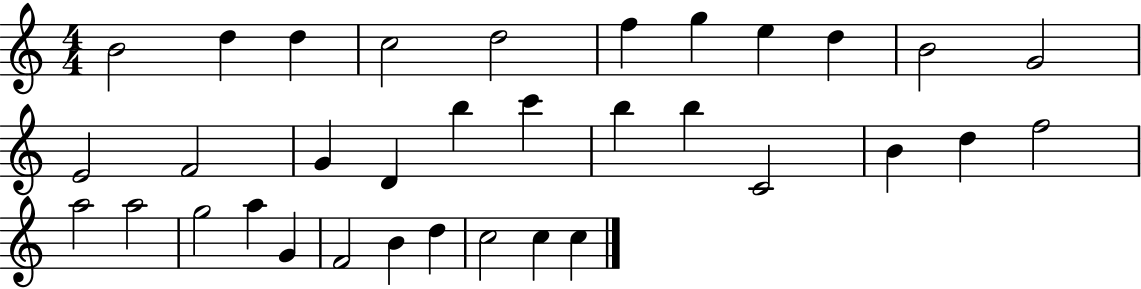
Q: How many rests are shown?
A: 0